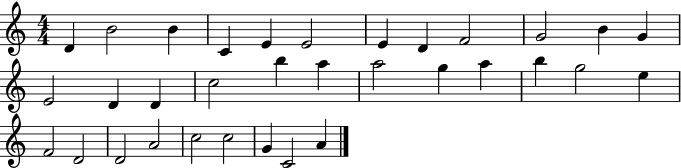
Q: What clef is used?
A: treble